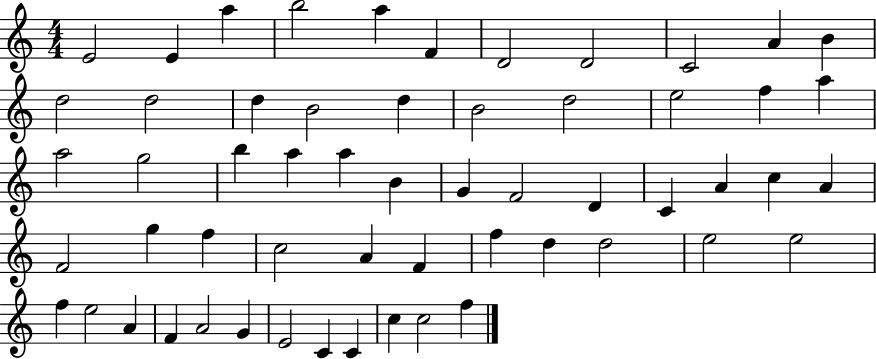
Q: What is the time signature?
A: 4/4